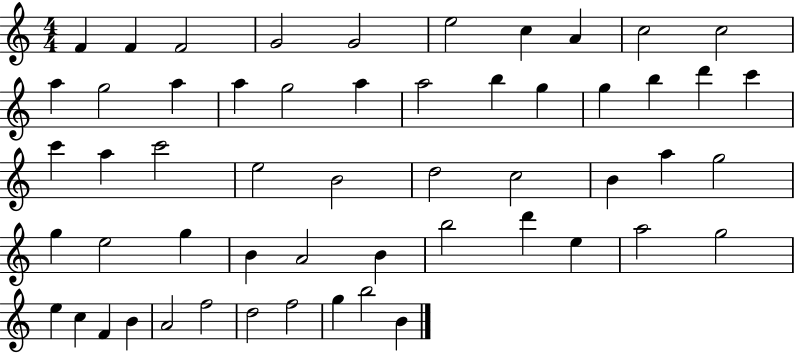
F4/q F4/q F4/h G4/h G4/h E5/h C5/q A4/q C5/h C5/h A5/q G5/h A5/q A5/q G5/h A5/q A5/h B5/q G5/q G5/q B5/q D6/q C6/q C6/q A5/q C6/h E5/h B4/h D5/h C5/h B4/q A5/q G5/h G5/q E5/h G5/q B4/q A4/h B4/q B5/h D6/q E5/q A5/h G5/h E5/q C5/q F4/q B4/q A4/h F5/h D5/h F5/h G5/q B5/h B4/q